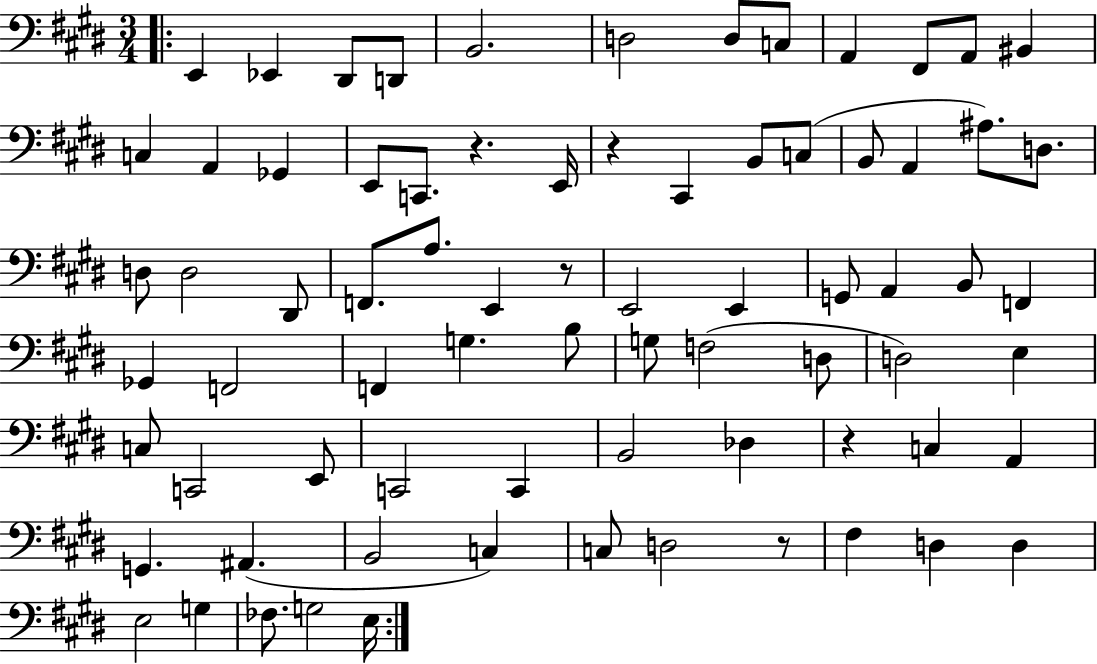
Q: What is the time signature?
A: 3/4